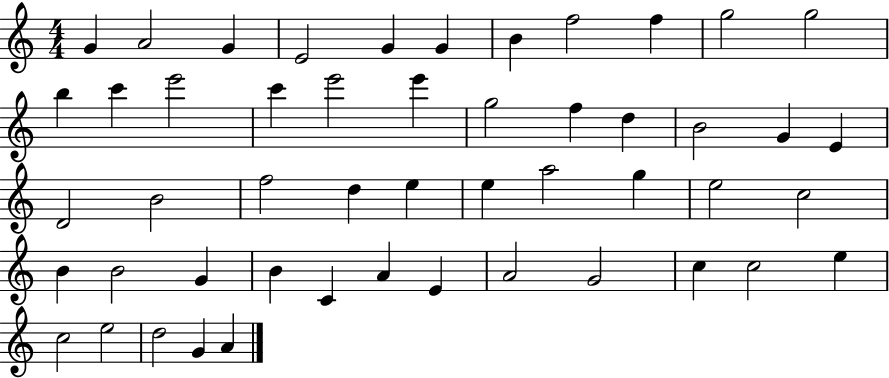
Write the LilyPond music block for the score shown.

{
  \clef treble
  \numericTimeSignature
  \time 4/4
  \key c \major
  g'4 a'2 g'4 | e'2 g'4 g'4 | b'4 f''2 f''4 | g''2 g''2 | \break b''4 c'''4 e'''2 | c'''4 e'''2 e'''4 | g''2 f''4 d''4 | b'2 g'4 e'4 | \break d'2 b'2 | f''2 d''4 e''4 | e''4 a''2 g''4 | e''2 c''2 | \break b'4 b'2 g'4 | b'4 c'4 a'4 e'4 | a'2 g'2 | c''4 c''2 e''4 | \break c''2 e''2 | d''2 g'4 a'4 | \bar "|."
}